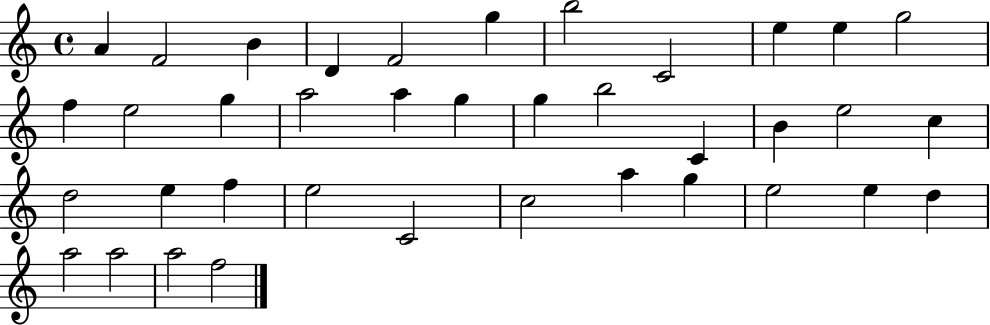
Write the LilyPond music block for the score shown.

{
  \clef treble
  \time 4/4
  \defaultTimeSignature
  \key c \major
  a'4 f'2 b'4 | d'4 f'2 g''4 | b''2 c'2 | e''4 e''4 g''2 | \break f''4 e''2 g''4 | a''2 a''4 g''4 | g''4 b''2 c'4 | b'4 e''2 c''4 | \break d''2 e''4 f''4 | e''2 c'2 | c''2 a''4 g''4 | e''2 e''4 d''4 | \break a''2 a''2 | a''2 f''2 | \bar "|."
}